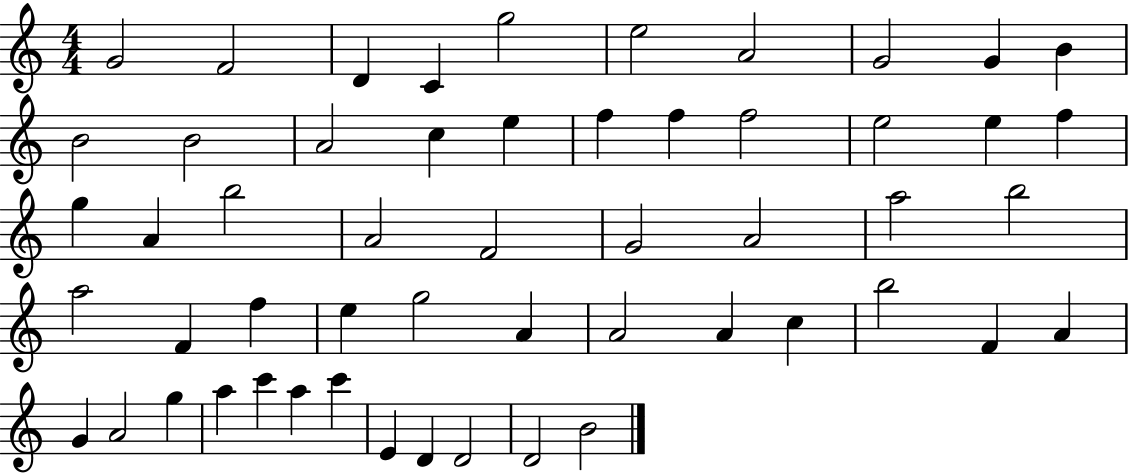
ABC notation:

X:1
T:
M:4/4
L:1/8
K:C
G4 F4 | D2 C2 g4 | e4 A4 | G4 G2 B2 |
B4 B4 | A4 c2 e2 | f2 f2 f4 | e4 e2 f2 |
g2 A2 b4 | A4 F4 | G4 A4 | a4 b4 |
a4 F2 f2 | e2 g4 A2 | A4 A2 c2 | b4 F2 A2 |
G2 A4 g2 | a2 c'2 a2 c'2 | E2 D2 D4 | D4 B4 |]